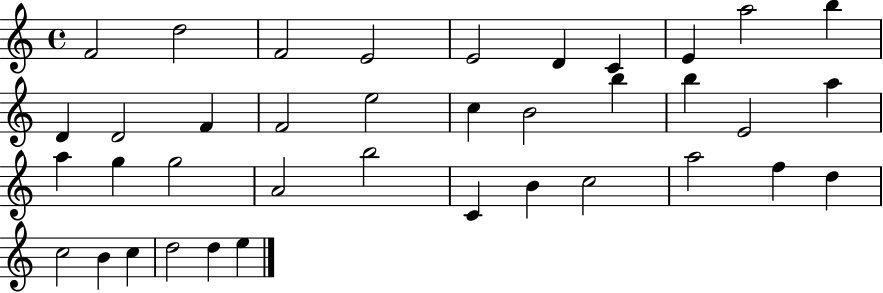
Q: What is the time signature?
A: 4/4